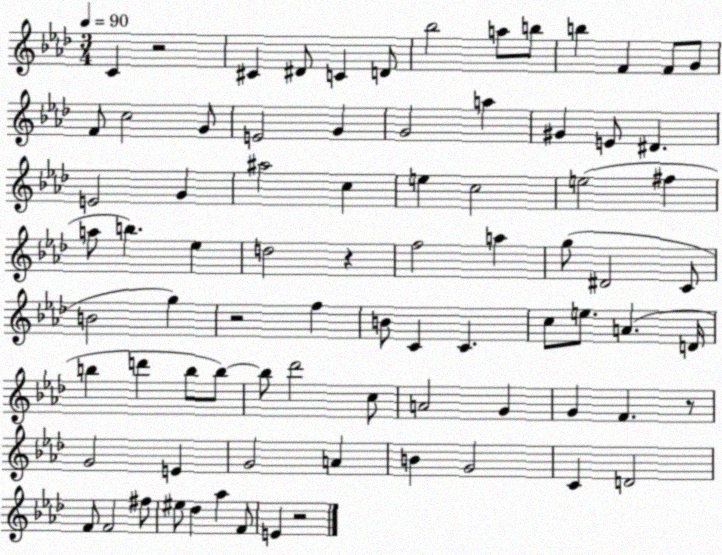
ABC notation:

X:1
T:
M:3/4
L:1/8
Q:1/4=90
K:Ab
C2 z4 | ^C2 ^D =C2 =D | b4 =a =b | =b2 F2 F G |
F c4 G | =E4 G2 | G4 =a2 | ^G2 =E ^D3 |
=E4 G2 | ^a4 c2 | =e2 c4 | (=e4 ^f2 |
=a =b3) e2 | =d4 z2 | f4 =a2 | (g ^D4 C |
=B4 g2) | z4 f2 | =B C2 C3 | c =e3/2 (=A3 =D/2 |
=b2 =d'2 =b =b-) | =b d'4 c | =A4 G2 | G2 F3 z |
G4 =E2 | G4 =A2 | =B2 G4 | C2 =D4 |
F F4 ^f | ^e d2 a2 F | =E2 z4 |]